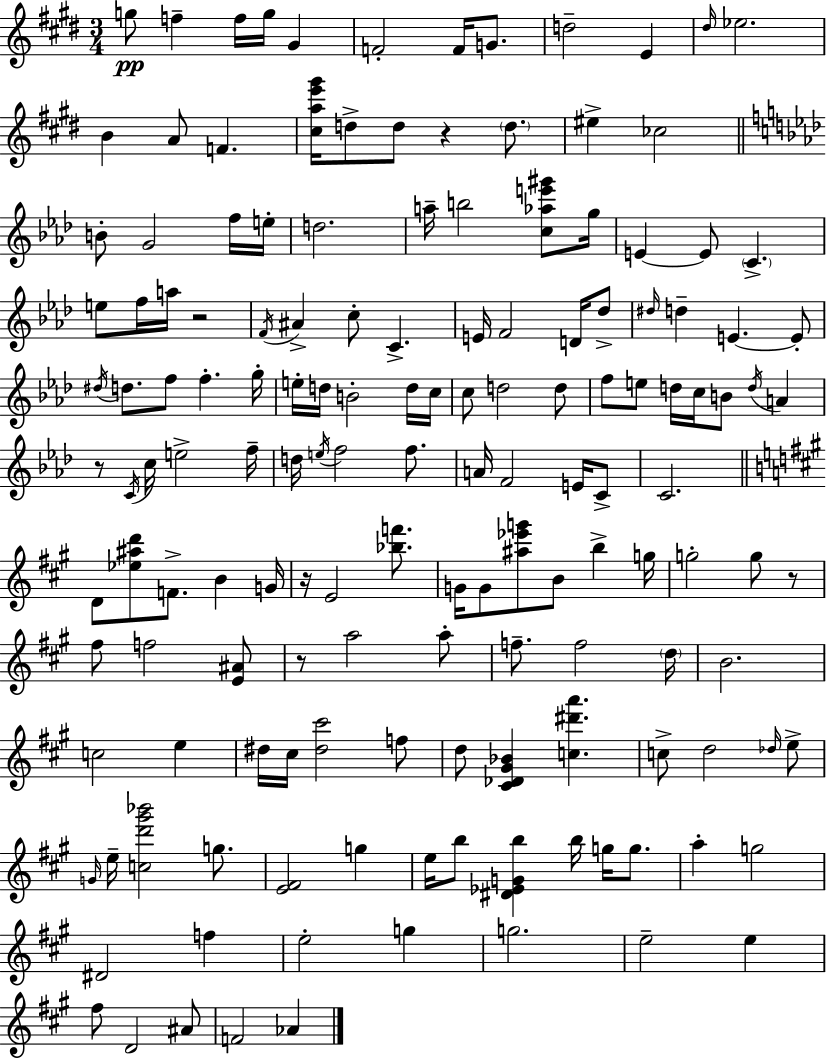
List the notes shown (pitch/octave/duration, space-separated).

G5/e F5/q F5/s G5/s G#4/q F4/h F4/s G4/e. D5/h E4/q {D#5/s} Eb5/h. B4/q A4/e F4/q. [C#5,A5,E6,G#6]/s D5/e D5/e R/q D5/e. E#5/q Cb5/h B4/e G4/h F5/s E5/s D5/h. A5/s B5/h [C5,Ab5,E6,G#6]/e G5/s E4/q E4/e C4/q. E5/e F5/s A5/s R/h {F4/s} A#4/q C5/e C4/q. E4/s F4/h D4/s Db5/e {D#5/s} D5/q E4/q. E4/e {D#5/s} D5/e. F5/e F5/q. G5/s E5/s D5/s B4/h D5/s C5/s C5/e D5/h D5/e F5/e E5/e D5/s C5/s B4/e {D5/s} A4/q R/e {C4/s} C5/s E5/h F5/s D5/s {E5/s} F5/h F5/e. A4/s F4/h E4/s C4/e C4/h. D4/e [Eb5,A#5,D6]/e F4/e. B4/q G4/s R/s E4/h [Bb5,F6]/e. G4/s G4/e [A#5,Eb6,G6]/e B4/e B5/q G5/s G5/h G5/e R/e F#5/e F5/h [E4,A#4]/e R/e A5/h A5/e F5/e. F5/h D5/s B4/h. C5/h E5/q D#5/s C#5/s [D#5,C#6]/h F5/e D5/e [C#4,Db4,G#4,Bb4]/q [C5,D#6,A6]/q. C5/e D5/h {Db5/s} E5/e {G4/s} E5/s [C5,D6,G#6,Bb6]/h G5/e. [E4,F#4]/h G5/q E5/s B5/e [D#4,Eb4,G4,B5]/q B5/s G5/s G5/e. A5/q G5/h D#4/h F5/q E5/h G5/q G5/h. E5/h E5/q F#5/e D4/h A#4/e F4/h Ab4/q